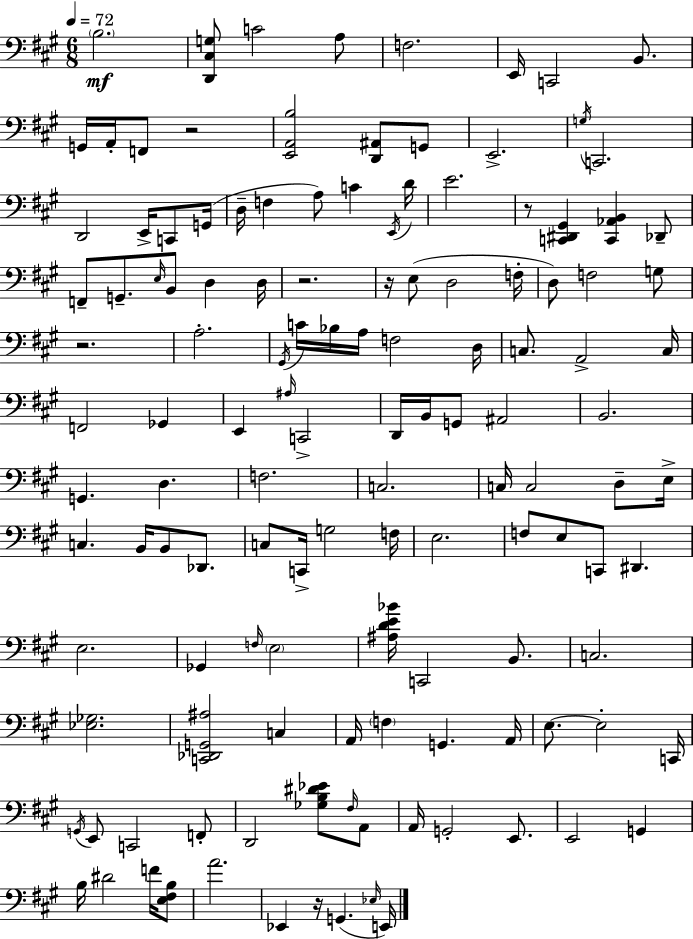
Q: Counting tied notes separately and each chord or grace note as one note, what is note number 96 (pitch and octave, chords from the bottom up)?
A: A2